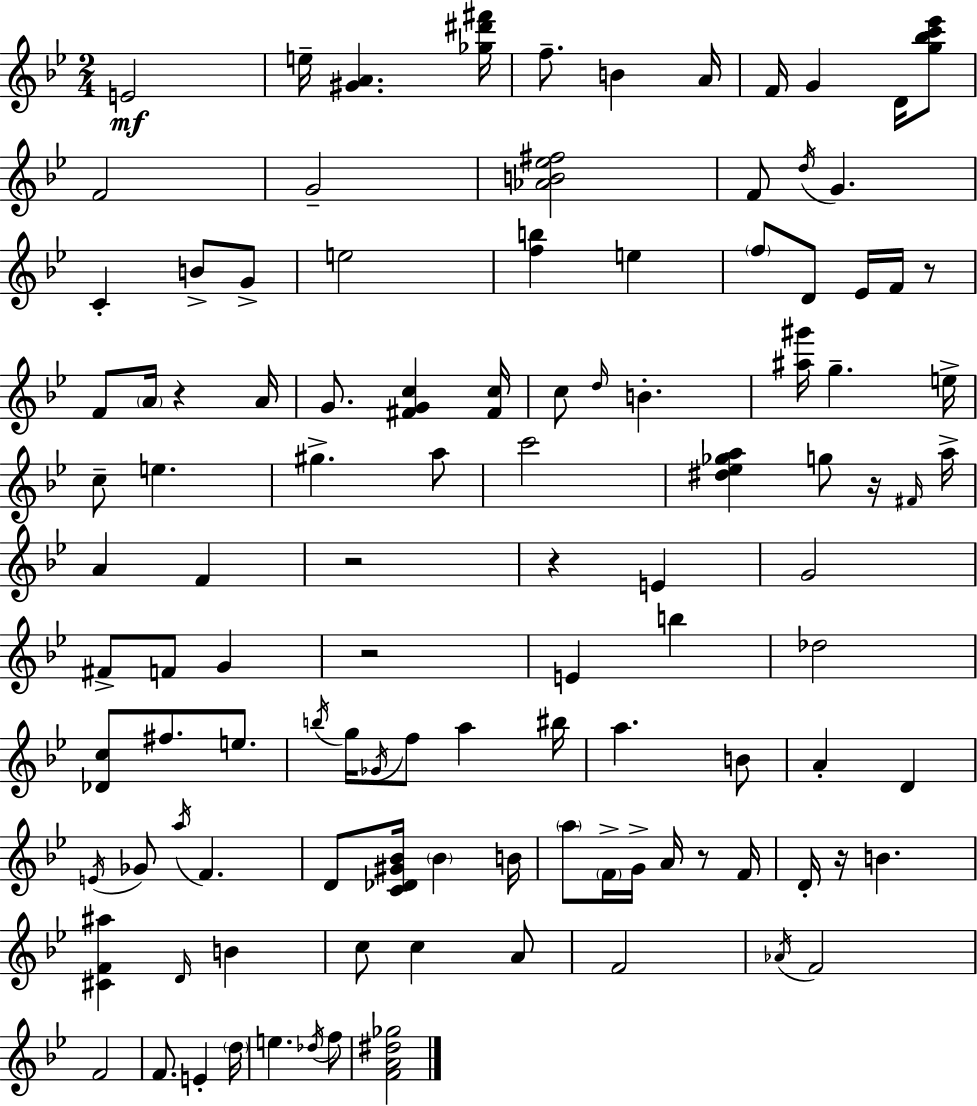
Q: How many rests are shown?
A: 8